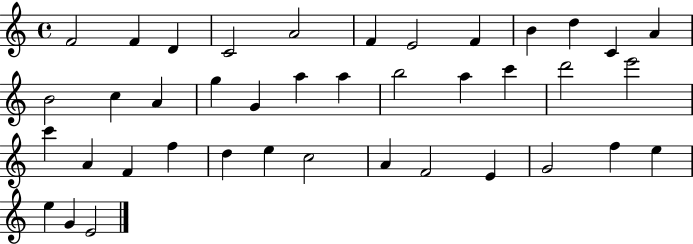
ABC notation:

X:1
T:
M:C
L:1/8
K:C
F4 F2 D2 | C4 A4 | F2 E4 F2 | B2 d2 C2 A2 |
B4 c2 A2 | g2 G2 a2 a2 | b4 a2 c'2 | d'4 e'4 |
c'2 A2 F2 f2 | d2 e2 c4 | A2 F4 E2 | G4 f2 e2 |
e2 G2 E4 |]